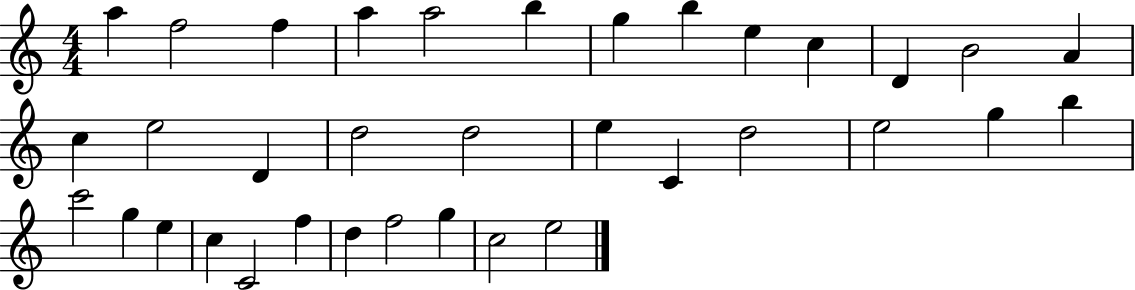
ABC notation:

X:1
T:
M:4/4
L:1/8
K:C
a2 f4 f2 | a2 a4 b2 | g2 b2 e2 c2 | D2 B4 A2 |
c2 e4 D2 | d4 d4 | e2 C2 d4 | e4 g2 b2 |
c'4 g2 e2 | c2 C4 f2 | d2 f4 g2 | c4 e4 |]